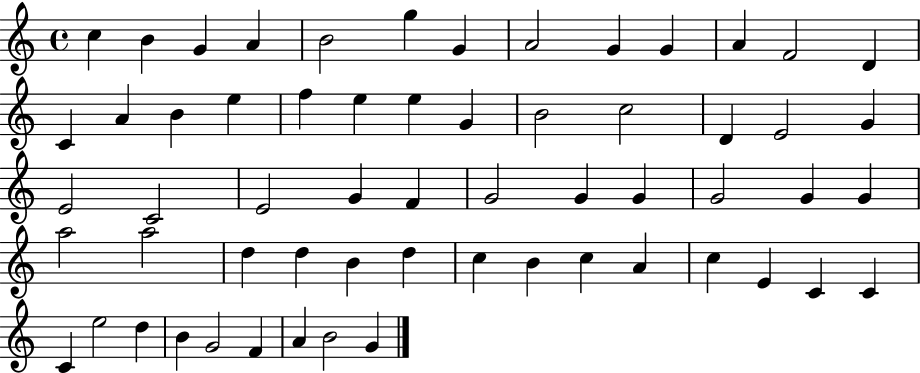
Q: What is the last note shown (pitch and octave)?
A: G4